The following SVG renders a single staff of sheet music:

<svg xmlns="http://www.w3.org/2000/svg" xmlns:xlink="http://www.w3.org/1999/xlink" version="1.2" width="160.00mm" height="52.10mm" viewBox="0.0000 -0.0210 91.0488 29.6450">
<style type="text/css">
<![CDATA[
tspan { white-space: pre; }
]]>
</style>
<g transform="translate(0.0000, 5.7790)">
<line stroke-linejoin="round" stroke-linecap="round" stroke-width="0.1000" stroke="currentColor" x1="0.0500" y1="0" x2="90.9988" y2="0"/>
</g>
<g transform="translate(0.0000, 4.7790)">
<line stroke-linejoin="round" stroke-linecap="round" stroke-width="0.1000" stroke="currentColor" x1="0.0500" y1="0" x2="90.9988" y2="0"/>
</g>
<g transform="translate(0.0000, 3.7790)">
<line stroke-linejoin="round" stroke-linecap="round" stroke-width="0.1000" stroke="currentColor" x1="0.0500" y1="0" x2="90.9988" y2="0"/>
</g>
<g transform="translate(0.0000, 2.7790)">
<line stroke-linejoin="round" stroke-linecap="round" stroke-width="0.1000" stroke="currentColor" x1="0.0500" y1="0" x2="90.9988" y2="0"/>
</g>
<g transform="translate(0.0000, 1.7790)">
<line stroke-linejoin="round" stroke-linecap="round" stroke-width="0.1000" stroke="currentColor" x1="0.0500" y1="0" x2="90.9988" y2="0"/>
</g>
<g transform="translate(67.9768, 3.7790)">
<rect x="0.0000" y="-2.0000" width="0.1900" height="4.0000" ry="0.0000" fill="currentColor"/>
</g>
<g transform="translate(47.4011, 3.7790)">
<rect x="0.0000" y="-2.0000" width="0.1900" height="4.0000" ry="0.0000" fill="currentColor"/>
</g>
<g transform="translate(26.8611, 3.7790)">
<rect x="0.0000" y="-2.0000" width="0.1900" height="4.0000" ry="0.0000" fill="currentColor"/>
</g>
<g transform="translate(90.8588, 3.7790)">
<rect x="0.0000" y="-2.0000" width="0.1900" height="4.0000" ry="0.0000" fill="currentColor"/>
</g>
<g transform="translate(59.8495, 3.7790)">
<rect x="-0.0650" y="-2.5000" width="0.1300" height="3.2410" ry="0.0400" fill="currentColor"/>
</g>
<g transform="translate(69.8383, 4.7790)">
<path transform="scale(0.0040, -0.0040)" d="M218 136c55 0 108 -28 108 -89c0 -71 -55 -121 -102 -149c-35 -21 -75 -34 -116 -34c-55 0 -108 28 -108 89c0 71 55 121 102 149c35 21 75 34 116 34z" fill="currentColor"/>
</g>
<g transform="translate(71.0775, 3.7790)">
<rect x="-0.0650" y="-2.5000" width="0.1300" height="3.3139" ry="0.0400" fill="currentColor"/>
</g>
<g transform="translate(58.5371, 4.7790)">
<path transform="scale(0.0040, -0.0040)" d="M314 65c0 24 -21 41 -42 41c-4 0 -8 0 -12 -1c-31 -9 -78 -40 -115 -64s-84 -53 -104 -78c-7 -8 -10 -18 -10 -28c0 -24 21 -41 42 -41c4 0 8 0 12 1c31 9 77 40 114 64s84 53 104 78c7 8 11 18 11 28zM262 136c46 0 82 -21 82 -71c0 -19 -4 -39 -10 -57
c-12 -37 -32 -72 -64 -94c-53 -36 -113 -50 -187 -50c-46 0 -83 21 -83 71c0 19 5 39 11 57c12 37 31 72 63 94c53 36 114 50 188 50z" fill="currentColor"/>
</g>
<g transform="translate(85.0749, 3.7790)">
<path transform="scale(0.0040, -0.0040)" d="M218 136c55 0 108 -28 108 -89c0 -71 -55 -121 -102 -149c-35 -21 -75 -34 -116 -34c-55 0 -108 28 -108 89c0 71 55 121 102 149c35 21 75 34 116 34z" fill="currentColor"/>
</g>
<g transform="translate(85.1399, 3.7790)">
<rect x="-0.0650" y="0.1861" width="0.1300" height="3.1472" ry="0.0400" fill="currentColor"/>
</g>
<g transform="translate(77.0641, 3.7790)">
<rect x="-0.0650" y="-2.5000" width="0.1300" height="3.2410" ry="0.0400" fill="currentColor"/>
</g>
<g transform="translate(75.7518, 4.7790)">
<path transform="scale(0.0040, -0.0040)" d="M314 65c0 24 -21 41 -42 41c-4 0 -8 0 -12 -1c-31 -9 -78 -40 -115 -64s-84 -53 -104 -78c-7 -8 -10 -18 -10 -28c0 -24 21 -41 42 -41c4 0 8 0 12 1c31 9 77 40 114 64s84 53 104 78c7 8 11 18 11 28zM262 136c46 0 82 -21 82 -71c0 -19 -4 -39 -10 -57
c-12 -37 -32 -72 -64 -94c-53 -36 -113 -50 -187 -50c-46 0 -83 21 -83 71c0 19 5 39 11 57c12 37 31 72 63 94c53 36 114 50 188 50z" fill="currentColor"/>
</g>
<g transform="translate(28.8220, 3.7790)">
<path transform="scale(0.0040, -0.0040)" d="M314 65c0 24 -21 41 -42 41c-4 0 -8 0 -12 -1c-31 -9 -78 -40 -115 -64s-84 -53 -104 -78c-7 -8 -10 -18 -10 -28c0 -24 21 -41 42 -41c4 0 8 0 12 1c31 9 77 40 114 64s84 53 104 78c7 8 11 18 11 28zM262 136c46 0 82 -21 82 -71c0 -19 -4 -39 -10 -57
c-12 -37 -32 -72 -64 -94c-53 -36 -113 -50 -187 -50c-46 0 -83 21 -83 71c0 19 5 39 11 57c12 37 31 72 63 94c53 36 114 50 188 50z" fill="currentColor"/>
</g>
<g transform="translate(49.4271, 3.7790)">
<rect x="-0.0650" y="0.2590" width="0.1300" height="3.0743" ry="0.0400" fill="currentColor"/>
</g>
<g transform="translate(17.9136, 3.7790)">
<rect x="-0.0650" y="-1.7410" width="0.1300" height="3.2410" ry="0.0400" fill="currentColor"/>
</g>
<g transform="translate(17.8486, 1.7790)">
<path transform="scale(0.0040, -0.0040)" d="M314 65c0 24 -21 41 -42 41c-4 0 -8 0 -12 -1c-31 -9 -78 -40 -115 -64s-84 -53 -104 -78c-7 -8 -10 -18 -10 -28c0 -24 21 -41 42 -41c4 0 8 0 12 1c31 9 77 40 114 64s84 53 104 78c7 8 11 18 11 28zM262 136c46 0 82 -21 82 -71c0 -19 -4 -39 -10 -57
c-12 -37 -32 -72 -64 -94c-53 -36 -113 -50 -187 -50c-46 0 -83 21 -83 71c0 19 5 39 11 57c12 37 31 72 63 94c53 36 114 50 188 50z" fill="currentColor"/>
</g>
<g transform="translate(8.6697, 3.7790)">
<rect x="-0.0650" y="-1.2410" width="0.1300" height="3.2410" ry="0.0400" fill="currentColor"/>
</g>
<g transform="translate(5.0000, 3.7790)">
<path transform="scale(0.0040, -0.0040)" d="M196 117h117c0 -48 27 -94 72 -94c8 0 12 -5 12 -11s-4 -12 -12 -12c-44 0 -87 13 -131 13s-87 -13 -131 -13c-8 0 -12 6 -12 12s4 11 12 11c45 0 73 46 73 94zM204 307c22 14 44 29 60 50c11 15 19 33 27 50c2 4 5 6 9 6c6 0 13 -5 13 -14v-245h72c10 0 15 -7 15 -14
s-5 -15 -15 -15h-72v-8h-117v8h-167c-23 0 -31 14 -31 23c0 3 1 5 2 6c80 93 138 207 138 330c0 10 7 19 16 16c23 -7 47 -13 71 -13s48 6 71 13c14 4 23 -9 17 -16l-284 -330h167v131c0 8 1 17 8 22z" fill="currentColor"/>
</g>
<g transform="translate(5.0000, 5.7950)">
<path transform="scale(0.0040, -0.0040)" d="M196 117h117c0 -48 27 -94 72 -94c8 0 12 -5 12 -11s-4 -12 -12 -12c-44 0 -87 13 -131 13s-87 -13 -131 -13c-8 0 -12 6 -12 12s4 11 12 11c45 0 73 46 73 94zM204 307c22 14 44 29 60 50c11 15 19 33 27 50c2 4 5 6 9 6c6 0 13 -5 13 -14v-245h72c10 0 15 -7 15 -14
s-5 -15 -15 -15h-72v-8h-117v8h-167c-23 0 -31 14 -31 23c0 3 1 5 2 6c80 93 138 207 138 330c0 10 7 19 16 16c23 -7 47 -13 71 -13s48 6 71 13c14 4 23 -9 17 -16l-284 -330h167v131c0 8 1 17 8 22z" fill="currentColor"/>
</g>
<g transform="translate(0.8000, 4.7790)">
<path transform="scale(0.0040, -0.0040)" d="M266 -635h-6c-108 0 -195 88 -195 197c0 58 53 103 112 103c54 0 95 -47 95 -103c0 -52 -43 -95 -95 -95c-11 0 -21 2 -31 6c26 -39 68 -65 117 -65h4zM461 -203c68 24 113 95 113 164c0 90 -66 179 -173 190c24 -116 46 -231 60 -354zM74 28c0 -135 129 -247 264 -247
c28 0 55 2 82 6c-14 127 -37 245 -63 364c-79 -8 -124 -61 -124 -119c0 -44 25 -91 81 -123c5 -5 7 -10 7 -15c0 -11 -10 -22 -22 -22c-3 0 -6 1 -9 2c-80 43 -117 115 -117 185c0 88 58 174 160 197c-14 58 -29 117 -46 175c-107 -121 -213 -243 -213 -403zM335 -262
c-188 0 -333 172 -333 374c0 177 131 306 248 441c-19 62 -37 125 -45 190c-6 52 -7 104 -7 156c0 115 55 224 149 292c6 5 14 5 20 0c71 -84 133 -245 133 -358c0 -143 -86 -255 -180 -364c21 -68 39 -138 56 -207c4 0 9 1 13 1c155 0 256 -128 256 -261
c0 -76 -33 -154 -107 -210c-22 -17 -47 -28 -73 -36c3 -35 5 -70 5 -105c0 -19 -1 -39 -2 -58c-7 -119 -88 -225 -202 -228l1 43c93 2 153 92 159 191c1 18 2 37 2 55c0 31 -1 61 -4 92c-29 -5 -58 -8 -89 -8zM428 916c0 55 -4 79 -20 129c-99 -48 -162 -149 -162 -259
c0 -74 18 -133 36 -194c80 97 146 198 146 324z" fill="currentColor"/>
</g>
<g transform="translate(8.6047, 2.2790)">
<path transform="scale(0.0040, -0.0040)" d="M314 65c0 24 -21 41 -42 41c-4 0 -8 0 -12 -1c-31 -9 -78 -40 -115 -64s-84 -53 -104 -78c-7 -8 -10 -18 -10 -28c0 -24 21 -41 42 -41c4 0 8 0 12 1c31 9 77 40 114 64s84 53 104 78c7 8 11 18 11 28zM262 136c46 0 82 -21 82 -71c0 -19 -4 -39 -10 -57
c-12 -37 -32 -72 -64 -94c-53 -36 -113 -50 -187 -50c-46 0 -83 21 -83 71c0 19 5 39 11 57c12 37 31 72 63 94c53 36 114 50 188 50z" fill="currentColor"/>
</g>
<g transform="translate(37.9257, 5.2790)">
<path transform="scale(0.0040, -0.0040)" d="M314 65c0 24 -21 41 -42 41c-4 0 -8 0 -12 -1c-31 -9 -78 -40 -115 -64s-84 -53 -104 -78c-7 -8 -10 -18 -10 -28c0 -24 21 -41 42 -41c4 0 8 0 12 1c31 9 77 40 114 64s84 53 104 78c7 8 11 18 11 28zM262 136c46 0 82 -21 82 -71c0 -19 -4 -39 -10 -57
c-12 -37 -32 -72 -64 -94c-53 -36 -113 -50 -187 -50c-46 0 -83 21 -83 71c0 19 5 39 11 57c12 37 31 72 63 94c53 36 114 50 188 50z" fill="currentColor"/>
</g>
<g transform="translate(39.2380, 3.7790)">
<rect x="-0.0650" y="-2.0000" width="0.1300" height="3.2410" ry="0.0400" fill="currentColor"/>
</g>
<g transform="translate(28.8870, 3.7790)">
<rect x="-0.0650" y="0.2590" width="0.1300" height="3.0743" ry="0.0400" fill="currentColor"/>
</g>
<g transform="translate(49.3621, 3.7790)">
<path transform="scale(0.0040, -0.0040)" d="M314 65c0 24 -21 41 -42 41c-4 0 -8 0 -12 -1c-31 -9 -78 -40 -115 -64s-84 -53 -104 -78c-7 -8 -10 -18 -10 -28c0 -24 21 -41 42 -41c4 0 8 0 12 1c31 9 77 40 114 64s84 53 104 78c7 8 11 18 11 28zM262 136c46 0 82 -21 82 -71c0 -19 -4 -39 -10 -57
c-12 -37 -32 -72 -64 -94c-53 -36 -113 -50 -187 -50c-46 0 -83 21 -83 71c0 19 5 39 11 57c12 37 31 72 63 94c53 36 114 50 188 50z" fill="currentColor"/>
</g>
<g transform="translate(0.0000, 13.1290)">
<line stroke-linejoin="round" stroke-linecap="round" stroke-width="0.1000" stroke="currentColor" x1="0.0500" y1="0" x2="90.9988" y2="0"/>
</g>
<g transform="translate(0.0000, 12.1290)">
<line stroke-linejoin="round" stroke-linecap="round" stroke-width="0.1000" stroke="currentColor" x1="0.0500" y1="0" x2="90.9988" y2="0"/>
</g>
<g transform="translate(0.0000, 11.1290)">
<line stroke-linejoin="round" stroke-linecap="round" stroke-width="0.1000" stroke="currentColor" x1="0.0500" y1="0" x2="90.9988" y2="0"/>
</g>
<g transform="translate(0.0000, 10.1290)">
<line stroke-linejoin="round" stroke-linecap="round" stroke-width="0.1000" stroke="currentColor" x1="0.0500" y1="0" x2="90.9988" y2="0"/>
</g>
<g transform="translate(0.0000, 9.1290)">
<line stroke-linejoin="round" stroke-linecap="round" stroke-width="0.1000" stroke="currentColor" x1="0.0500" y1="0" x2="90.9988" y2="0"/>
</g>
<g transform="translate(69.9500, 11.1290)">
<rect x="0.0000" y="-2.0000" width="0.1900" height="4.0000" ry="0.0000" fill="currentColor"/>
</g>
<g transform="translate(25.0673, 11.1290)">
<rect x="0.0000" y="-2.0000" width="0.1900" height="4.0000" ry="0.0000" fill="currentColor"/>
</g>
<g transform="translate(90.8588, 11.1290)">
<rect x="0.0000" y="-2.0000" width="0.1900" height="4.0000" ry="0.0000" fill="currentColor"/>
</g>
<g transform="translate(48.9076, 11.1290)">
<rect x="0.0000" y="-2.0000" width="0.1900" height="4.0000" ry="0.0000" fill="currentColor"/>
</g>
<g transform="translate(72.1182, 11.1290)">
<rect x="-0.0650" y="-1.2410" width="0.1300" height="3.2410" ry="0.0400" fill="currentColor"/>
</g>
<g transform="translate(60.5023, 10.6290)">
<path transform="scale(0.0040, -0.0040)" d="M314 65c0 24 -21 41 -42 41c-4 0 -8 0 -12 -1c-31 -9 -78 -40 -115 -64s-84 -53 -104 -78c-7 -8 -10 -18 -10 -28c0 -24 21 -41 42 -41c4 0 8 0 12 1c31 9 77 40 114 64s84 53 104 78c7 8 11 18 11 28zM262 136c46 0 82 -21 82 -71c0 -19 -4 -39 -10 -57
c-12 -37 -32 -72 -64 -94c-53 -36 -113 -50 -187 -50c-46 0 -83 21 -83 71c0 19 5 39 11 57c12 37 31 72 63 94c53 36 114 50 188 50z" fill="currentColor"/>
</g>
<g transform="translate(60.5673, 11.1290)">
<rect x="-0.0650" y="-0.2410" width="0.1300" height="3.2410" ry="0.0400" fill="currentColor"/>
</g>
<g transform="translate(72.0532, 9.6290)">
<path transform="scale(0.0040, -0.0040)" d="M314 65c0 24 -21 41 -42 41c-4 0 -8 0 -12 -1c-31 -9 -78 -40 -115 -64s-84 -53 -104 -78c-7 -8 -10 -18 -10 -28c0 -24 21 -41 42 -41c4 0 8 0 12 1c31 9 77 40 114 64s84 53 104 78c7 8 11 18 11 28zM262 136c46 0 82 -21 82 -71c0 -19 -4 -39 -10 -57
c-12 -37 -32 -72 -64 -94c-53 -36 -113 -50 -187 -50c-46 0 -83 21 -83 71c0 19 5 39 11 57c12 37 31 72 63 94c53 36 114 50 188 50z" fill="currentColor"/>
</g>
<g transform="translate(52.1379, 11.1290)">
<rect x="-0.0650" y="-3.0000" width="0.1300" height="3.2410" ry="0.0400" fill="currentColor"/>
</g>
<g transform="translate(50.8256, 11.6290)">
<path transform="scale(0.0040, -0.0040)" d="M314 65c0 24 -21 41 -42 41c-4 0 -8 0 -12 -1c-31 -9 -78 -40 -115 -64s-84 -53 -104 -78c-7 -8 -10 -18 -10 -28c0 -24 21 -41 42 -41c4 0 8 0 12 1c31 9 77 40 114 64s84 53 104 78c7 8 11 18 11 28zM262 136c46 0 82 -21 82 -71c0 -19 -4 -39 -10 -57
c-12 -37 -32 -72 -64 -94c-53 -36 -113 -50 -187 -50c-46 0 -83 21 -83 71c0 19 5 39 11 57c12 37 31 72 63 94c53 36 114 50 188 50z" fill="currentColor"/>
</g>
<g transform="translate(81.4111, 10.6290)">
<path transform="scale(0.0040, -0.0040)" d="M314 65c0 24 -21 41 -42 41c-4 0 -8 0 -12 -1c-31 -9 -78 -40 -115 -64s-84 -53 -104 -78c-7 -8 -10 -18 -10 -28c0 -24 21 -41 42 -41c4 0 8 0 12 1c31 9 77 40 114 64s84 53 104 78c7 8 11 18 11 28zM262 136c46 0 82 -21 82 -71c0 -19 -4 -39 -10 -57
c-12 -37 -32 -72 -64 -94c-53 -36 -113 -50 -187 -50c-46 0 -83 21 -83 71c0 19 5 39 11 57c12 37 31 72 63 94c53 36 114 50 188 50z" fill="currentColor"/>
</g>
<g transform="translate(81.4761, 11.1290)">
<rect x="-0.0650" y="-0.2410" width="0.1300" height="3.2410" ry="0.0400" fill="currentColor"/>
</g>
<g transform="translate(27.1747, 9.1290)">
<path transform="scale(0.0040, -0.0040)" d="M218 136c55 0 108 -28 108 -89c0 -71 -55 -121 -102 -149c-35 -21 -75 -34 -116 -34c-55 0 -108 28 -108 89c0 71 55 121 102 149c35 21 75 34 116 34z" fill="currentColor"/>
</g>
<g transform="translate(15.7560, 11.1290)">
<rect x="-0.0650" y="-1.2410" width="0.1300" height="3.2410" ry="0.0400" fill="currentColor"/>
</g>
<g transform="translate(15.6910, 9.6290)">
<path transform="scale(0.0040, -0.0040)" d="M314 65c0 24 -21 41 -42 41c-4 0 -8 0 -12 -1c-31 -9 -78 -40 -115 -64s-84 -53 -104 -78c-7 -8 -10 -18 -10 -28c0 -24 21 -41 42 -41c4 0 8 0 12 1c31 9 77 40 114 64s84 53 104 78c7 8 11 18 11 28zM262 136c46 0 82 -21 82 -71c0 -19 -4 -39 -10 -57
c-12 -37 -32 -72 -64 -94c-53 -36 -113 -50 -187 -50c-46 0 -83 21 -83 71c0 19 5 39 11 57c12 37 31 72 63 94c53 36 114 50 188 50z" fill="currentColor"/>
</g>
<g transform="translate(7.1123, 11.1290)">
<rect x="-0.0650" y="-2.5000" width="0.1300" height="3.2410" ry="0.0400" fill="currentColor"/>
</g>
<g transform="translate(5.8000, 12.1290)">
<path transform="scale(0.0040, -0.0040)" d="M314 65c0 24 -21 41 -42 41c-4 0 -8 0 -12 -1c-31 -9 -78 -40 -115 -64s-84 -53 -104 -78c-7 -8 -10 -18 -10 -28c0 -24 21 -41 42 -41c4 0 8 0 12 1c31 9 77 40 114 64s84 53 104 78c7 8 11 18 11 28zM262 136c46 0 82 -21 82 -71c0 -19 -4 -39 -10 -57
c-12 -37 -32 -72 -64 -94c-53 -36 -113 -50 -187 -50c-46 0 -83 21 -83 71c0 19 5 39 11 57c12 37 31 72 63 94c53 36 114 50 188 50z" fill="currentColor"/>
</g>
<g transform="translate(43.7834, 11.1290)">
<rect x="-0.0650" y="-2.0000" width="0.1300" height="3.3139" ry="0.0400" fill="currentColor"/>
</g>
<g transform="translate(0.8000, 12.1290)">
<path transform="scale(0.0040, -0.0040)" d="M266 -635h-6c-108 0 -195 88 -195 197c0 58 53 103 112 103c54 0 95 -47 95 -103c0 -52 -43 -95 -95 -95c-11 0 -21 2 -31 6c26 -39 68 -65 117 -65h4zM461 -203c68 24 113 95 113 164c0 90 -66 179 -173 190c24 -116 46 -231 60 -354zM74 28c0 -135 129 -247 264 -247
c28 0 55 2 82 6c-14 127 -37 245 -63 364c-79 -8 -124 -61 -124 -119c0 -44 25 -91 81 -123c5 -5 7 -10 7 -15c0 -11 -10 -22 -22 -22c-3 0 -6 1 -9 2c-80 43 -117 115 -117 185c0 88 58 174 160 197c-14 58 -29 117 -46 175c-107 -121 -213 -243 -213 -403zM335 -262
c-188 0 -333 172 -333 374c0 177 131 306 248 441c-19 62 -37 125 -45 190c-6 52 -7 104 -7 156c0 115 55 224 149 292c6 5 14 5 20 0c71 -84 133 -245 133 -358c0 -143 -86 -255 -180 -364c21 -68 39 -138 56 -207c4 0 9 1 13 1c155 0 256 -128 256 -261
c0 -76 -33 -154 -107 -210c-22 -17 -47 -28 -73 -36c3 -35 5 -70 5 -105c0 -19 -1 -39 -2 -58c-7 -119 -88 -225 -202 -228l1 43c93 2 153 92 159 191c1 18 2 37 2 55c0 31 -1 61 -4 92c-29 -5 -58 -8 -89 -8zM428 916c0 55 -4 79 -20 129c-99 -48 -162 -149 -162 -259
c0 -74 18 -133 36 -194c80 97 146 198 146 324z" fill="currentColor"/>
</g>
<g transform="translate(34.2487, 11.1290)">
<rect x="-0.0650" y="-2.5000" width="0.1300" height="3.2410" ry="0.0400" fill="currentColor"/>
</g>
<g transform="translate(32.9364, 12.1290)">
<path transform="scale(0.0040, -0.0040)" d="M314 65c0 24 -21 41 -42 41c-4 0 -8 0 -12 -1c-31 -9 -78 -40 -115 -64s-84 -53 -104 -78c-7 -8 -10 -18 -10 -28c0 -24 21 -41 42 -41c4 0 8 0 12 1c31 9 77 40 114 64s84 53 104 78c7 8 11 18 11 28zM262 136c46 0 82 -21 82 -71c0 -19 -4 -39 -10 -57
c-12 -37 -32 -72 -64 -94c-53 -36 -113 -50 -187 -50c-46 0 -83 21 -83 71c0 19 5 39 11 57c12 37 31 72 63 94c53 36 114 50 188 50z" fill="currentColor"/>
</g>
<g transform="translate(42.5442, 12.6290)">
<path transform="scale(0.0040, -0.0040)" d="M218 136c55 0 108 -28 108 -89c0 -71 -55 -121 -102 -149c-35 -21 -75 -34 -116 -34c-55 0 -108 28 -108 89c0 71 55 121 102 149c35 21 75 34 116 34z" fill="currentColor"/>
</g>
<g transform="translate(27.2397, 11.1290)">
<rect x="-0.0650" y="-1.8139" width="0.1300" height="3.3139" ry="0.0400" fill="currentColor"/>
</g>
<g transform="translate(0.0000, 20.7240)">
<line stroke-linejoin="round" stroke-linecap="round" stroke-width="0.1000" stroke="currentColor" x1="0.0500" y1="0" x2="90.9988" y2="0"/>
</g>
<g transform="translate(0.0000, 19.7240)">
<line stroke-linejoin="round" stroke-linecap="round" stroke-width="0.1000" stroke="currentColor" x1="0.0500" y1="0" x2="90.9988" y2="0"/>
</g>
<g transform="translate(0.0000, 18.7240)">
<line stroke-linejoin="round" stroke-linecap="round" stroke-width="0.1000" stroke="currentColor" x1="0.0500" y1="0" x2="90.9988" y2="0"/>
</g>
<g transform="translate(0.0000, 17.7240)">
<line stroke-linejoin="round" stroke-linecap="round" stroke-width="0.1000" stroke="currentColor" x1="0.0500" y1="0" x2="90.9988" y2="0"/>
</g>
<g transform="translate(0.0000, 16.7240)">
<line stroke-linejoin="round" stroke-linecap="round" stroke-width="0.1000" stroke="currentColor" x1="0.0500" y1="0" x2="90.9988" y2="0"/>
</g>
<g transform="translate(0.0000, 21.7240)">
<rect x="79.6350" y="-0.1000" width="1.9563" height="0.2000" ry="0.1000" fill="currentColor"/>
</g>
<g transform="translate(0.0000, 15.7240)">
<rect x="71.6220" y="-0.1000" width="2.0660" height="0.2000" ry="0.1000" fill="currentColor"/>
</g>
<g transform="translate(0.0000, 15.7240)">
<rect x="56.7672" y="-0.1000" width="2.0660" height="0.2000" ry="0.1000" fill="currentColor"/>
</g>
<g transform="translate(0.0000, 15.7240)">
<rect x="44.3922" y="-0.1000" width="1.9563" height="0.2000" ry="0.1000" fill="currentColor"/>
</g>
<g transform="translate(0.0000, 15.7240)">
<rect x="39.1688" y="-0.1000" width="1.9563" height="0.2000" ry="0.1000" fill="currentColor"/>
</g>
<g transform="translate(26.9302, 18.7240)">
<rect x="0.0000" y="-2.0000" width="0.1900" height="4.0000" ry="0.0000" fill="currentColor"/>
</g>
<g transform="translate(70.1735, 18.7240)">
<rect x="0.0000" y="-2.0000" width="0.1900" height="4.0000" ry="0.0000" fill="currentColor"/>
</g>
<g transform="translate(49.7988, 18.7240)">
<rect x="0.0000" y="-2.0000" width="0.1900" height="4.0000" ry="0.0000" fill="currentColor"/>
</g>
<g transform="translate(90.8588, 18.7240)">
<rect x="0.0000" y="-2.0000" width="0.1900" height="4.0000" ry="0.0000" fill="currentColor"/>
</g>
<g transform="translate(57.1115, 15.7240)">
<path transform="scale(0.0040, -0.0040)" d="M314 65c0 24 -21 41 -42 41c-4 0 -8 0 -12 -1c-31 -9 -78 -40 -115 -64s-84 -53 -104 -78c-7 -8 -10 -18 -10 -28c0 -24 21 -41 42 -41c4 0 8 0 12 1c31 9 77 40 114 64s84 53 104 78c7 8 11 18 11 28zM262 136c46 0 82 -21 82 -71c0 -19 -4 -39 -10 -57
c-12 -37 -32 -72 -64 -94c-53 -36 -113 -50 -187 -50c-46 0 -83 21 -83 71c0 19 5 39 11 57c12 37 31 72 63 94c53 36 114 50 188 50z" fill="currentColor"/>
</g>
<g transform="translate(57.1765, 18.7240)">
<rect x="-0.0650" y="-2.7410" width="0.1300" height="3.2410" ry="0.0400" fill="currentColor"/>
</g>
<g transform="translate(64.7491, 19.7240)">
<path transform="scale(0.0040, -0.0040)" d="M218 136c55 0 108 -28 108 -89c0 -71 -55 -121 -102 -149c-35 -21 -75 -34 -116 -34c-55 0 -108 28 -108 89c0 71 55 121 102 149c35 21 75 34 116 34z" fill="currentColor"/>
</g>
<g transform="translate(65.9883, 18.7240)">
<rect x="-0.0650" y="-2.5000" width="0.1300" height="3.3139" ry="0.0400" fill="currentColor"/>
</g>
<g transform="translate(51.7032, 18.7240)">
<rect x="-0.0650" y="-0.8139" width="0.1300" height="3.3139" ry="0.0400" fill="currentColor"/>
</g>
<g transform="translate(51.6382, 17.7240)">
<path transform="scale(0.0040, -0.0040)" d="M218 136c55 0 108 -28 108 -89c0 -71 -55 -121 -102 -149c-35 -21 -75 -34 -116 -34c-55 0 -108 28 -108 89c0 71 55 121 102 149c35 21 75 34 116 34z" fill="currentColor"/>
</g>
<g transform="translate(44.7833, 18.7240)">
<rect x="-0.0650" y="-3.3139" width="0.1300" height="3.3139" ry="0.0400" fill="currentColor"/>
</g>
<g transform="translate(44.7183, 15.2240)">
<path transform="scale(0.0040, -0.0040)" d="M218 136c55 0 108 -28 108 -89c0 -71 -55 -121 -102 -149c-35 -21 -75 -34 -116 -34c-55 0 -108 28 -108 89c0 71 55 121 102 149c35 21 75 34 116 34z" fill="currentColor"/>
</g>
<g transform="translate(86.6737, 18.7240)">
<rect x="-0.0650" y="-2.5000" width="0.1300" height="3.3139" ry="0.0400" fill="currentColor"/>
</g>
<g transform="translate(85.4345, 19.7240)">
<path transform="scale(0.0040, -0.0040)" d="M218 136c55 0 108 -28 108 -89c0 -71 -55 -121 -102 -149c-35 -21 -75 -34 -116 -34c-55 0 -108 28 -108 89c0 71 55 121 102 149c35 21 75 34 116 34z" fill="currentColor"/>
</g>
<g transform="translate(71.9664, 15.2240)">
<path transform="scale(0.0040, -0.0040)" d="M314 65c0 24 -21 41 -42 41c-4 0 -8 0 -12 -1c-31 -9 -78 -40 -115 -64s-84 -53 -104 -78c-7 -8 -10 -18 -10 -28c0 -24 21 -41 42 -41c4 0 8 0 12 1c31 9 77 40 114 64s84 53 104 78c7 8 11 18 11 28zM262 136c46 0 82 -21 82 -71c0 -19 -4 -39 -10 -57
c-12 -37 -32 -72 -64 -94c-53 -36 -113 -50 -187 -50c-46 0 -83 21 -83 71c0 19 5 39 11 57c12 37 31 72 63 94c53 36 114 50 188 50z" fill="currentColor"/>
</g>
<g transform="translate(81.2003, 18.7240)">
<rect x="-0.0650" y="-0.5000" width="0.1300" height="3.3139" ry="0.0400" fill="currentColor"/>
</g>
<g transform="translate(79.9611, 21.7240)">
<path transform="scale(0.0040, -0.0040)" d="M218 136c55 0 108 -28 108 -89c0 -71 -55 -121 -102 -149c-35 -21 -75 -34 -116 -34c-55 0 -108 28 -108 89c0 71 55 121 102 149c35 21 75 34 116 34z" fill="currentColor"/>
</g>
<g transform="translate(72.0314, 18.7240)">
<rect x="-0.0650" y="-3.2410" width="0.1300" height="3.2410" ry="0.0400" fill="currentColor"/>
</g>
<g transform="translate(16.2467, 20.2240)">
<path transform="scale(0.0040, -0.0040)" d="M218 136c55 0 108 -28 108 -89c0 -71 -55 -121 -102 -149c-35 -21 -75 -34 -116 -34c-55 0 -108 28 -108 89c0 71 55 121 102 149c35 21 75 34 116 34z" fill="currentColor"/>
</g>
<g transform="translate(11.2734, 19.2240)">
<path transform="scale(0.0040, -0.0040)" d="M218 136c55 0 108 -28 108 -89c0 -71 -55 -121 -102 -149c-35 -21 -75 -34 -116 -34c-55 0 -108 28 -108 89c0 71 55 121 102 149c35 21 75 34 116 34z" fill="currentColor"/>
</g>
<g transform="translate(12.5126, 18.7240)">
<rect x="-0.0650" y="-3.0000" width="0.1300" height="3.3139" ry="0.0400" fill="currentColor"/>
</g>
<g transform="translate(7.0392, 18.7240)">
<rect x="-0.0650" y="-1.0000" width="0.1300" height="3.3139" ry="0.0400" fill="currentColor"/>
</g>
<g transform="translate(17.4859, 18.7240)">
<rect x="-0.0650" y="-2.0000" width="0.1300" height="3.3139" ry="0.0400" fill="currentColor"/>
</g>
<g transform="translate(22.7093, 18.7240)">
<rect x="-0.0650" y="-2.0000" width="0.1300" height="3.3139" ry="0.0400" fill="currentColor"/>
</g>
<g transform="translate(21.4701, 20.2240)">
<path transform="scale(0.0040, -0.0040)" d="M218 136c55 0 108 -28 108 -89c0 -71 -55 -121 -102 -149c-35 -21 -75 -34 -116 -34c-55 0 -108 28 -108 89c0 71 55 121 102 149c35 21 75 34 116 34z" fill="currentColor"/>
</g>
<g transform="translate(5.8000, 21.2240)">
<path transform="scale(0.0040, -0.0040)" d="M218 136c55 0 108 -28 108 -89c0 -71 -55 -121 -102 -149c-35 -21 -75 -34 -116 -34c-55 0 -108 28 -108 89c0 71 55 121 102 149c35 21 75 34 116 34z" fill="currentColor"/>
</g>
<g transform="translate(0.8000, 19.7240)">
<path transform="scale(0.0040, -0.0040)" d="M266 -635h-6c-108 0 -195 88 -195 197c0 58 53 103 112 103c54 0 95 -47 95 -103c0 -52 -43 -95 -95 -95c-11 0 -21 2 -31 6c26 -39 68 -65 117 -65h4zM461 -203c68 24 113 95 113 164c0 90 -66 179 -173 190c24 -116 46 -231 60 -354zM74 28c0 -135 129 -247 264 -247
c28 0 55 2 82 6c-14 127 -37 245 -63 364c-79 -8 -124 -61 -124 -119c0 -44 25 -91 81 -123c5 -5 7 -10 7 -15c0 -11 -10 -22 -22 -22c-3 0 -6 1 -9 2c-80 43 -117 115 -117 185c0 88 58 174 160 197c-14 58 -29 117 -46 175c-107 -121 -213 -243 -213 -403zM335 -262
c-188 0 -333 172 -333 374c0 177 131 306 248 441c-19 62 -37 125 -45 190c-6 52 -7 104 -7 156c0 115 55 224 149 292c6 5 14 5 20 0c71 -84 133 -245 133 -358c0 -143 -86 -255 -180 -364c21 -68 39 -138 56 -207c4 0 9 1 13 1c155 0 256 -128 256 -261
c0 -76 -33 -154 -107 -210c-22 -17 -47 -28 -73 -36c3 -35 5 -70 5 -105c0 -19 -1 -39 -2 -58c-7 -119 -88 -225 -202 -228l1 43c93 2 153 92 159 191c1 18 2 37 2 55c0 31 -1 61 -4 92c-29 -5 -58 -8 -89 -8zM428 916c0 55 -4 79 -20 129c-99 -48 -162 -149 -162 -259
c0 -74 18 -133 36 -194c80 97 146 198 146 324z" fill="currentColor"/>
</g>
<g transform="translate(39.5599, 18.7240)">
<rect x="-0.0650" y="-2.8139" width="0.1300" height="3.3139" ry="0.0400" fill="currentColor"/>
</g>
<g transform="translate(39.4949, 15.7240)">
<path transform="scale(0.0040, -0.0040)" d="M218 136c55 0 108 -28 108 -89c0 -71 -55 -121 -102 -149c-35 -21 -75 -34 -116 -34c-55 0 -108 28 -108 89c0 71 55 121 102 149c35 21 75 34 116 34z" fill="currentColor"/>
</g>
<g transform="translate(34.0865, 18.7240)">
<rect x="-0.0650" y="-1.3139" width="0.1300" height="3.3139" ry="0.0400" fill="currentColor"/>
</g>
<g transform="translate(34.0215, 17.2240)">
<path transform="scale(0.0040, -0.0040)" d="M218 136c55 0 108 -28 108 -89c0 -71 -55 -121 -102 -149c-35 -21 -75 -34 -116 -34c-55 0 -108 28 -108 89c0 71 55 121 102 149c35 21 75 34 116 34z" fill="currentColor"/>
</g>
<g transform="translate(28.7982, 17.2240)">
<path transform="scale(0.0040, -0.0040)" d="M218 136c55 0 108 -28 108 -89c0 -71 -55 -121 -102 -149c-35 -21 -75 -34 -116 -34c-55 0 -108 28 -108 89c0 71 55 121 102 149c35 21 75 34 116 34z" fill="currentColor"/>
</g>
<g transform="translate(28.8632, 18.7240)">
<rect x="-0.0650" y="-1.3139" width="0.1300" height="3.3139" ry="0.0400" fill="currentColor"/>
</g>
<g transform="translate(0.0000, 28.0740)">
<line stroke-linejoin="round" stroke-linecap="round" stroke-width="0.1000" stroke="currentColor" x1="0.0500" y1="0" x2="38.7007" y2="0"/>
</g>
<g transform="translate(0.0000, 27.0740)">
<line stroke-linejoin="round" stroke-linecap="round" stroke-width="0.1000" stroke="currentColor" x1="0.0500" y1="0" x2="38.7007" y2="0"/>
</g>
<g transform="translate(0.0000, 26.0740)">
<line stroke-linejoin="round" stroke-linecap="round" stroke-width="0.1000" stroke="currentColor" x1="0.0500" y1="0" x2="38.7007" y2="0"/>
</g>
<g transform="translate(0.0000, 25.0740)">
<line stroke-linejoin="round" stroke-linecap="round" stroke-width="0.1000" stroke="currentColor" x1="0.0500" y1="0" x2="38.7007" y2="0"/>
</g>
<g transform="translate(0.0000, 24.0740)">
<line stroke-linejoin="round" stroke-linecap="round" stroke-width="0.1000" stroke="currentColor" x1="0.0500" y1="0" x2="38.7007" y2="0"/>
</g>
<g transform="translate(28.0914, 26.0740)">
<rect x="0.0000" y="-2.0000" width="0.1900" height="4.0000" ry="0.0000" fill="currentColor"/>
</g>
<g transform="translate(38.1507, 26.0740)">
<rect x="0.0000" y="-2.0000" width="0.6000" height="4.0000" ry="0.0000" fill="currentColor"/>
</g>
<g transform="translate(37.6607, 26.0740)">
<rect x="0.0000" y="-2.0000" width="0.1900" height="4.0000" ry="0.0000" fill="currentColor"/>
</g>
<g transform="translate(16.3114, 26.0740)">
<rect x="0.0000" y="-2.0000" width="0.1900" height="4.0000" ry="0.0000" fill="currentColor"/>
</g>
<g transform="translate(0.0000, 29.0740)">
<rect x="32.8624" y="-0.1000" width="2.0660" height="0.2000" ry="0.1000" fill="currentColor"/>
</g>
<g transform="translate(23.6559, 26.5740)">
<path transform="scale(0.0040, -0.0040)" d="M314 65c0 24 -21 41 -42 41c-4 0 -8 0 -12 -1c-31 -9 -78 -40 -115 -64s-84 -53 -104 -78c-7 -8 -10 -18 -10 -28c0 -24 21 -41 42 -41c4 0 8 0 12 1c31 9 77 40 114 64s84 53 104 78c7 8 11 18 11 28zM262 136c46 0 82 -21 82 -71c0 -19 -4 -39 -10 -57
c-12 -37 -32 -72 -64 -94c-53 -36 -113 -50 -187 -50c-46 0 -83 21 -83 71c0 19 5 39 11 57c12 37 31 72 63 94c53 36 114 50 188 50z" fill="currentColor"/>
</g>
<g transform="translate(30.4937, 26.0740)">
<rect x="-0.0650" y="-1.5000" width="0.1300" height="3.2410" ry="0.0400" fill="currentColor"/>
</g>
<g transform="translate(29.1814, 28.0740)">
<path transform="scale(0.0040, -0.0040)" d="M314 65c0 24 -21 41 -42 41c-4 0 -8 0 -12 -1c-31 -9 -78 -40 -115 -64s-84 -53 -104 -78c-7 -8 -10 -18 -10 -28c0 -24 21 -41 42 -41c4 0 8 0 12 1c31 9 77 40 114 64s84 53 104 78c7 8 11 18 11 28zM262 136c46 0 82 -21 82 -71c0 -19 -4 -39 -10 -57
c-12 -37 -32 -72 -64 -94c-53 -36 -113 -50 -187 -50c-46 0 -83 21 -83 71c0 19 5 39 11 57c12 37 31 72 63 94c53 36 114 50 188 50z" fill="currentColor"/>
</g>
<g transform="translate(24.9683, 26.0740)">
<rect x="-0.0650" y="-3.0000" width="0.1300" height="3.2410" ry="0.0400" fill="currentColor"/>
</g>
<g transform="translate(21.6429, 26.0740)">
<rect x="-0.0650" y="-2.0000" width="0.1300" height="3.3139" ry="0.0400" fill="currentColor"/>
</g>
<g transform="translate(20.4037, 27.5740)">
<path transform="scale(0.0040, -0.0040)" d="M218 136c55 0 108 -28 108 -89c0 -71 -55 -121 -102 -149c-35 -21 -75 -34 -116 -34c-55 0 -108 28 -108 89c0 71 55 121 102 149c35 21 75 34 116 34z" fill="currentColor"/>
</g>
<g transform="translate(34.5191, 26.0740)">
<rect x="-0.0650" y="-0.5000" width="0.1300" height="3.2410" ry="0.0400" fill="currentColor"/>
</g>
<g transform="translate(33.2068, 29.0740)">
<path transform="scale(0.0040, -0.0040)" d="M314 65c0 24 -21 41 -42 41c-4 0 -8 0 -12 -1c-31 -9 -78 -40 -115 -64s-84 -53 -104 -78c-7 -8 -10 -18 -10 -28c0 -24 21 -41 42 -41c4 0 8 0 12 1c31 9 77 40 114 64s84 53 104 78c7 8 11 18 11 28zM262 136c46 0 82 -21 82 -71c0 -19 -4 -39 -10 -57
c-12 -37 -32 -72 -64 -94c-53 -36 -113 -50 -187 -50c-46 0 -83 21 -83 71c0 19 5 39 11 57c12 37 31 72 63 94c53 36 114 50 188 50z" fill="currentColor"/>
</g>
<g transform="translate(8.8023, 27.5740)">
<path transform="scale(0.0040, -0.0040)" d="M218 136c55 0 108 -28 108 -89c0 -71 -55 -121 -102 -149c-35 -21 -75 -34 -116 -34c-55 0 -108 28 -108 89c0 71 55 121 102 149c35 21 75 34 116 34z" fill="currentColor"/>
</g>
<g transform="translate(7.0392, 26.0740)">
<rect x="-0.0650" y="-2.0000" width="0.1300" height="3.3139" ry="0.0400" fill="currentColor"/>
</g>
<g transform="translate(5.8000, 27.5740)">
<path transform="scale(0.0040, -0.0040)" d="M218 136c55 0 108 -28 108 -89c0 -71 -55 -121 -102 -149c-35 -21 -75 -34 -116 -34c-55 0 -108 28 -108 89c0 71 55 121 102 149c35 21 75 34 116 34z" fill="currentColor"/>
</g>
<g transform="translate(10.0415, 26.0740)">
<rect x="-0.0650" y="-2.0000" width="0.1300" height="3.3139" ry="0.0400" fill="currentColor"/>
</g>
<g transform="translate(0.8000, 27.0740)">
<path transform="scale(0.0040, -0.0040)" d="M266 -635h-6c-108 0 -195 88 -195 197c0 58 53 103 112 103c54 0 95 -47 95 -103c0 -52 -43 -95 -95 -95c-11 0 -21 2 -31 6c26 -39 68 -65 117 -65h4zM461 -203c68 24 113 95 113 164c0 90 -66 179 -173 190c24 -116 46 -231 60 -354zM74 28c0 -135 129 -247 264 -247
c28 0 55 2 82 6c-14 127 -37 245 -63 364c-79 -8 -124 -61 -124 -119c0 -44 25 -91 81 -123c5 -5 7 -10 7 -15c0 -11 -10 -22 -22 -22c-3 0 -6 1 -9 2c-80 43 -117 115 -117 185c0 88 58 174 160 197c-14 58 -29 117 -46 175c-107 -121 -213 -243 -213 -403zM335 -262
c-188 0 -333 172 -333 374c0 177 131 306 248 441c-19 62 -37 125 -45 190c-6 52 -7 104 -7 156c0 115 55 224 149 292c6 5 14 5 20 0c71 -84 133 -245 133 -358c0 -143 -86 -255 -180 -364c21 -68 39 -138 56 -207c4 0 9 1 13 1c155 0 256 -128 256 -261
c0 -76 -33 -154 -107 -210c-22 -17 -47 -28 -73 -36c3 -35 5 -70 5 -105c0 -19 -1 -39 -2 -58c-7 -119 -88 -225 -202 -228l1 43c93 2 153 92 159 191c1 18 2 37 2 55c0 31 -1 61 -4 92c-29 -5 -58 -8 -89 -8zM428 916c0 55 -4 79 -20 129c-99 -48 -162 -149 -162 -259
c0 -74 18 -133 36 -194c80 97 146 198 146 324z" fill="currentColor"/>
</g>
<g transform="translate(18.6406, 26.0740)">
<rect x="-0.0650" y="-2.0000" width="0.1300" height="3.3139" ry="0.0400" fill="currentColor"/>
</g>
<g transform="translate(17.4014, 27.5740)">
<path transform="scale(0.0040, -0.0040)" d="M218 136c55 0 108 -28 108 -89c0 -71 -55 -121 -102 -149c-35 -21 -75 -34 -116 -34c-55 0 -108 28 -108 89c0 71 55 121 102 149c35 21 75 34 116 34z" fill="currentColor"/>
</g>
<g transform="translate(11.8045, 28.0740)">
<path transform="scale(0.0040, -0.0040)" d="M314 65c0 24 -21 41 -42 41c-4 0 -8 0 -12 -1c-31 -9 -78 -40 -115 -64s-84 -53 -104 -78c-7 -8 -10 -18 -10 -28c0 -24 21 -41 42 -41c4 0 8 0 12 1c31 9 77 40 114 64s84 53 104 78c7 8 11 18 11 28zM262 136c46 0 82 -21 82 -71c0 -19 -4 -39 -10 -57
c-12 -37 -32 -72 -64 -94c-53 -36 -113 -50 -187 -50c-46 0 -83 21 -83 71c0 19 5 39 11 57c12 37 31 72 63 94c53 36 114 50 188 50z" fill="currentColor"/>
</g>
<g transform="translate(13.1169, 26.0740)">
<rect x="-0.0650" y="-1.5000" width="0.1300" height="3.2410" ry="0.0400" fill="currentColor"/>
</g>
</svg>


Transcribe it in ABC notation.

X:1
T:
M:4/4
L:1/8
K:C
e4 f4 | B4 F4 | B4 G4 | G2 G4 B2 |
G4 e4 | f2 G4 F2 | A4 c4 | e4 c4 |
D2 A2 F2 F2 | e2 e2 a2 b2 | d2 a4 G2 | b4 C2 G2 |
F2 F2 E4 | F2 F2 A4 | E4 C4 |]